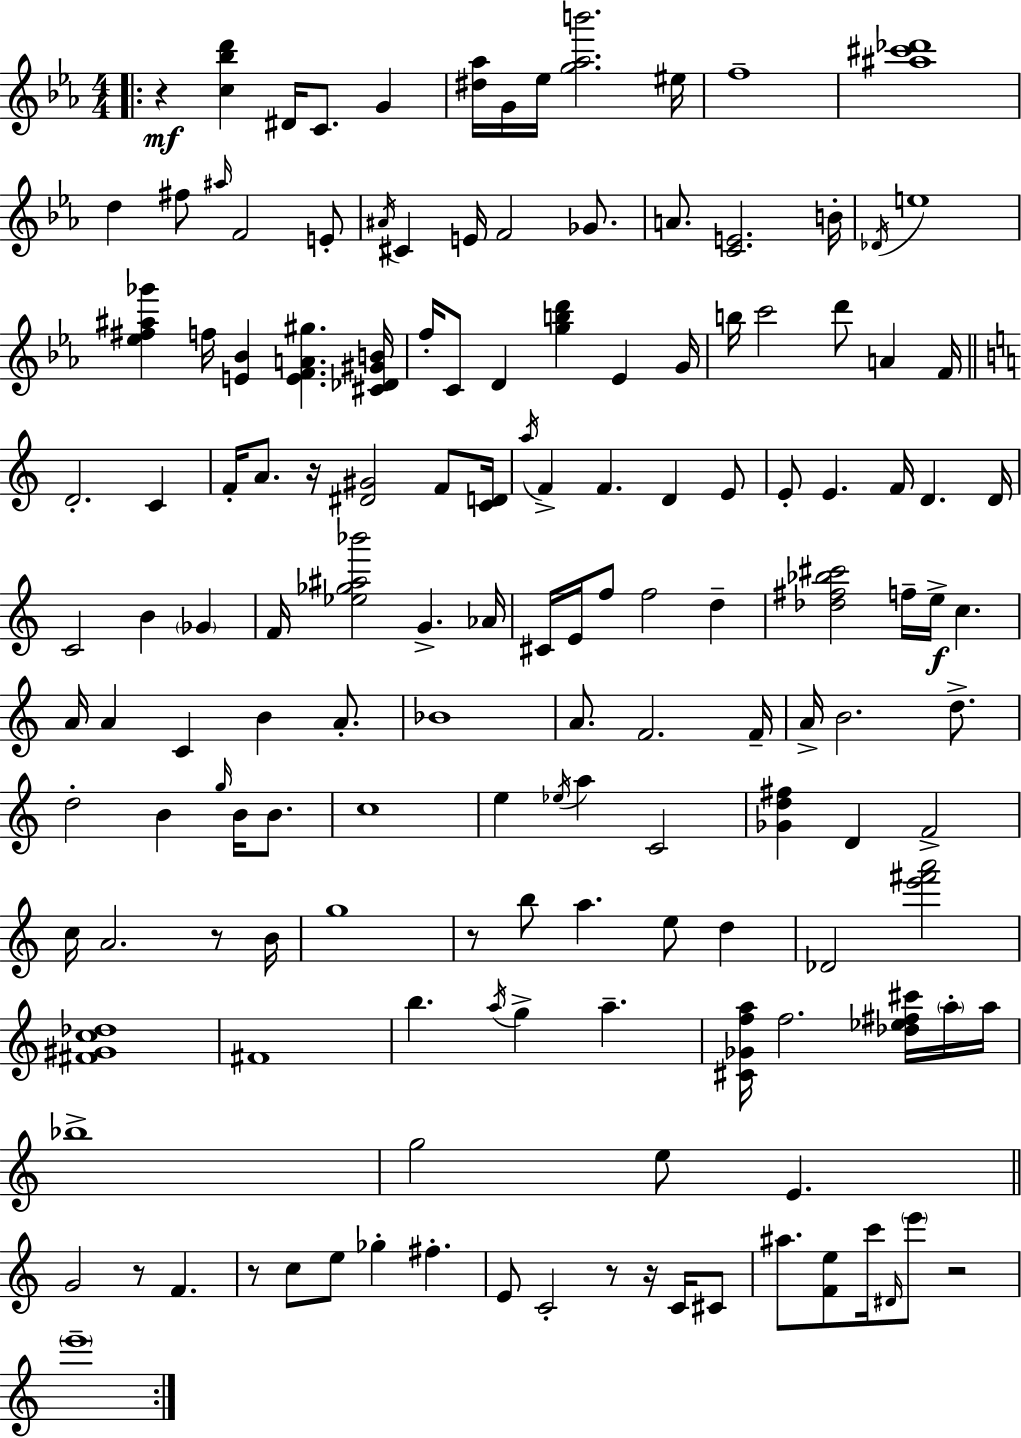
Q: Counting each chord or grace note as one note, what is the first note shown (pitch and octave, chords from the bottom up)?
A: [C5,Bb5,D6]